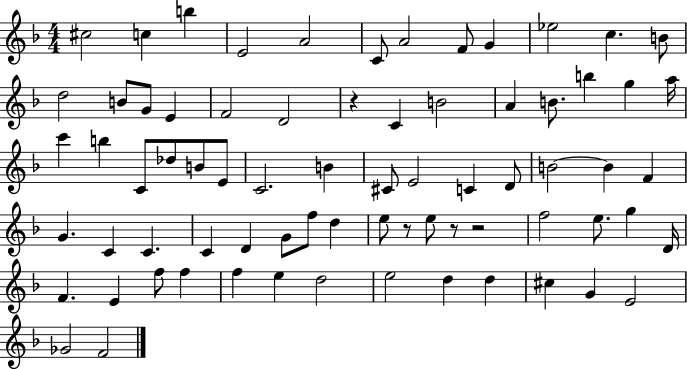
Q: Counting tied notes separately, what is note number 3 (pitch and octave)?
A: B5